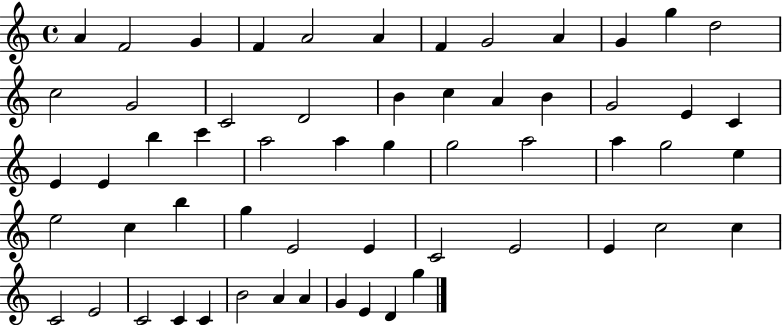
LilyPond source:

{
  \clef treble
  \time 4/4
  \defaultTimeSignature
  \key c \major
  a'4 f'2 g'4 | f'4 a'2 a'4 | f'4 g'2 a'4 | g'4 g''4 d''2 | \break c''2 g'2 | c'2 d'2 | b'4 c''4 a'4 b'4 | g'2 e'4 c'4 | \break e'4 e'4 b''4 c'''4 | a''2 a''4 g''4 | g''2 a''2 | a''4 g''2 e''4 | \break e''2 c''4 b''4 | g''4 e'2 e'4 | c'2 e'2 | e'4 c''2 c''4 | \break c'2 e'2 | c'2 c'4 c'4 | b'2 a'4 a'4 | g'4 e'4 d'4 g''4 | \break \bar "|."
}